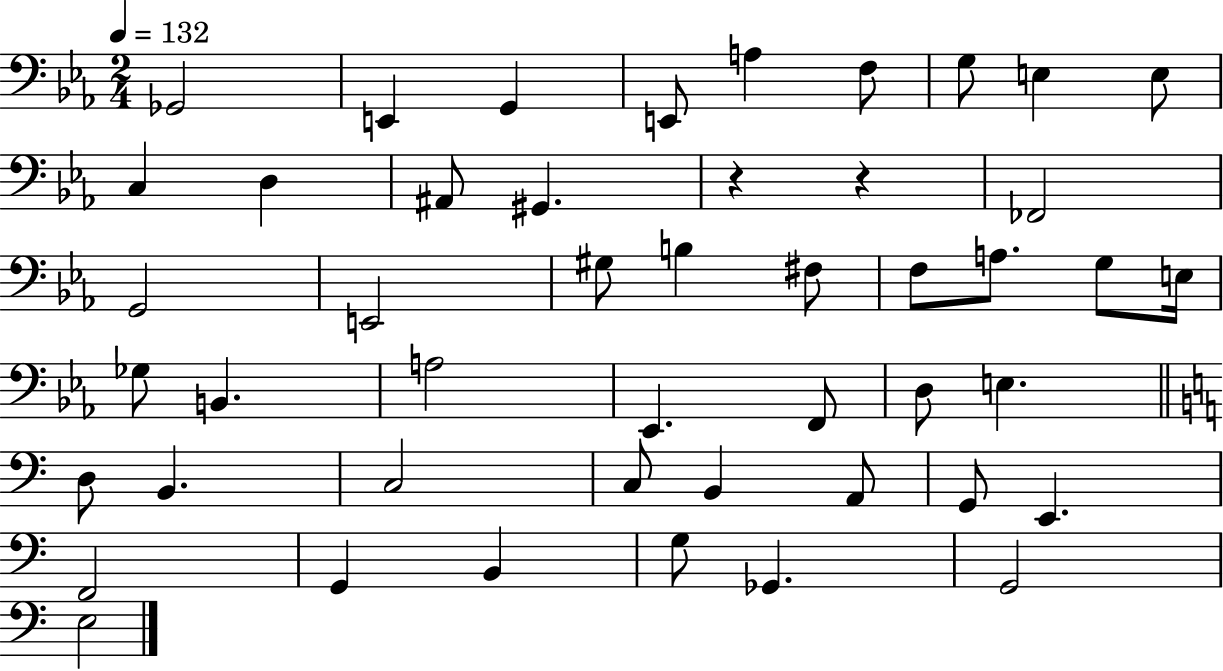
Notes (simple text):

Gb2/h E2/q G2/q E2/e A3/q F3/e G3/e E3/q E3/e C3/q D3/q A#2/e G#2/q. R/q R/q Fb2/h G2/h E2/h G#3/e B3/q F#3/e F3/e A3/e. G3/e E3/s Gb3/e B2/q. A3/h Eb2/q. F2/e D3/e E3/q. D3/e B2/q. C3/h C3/e B2/q A2/e G2/e E2/q. F2/h G2/q B2/q G3/e Gb2/q. G2/h E3/h